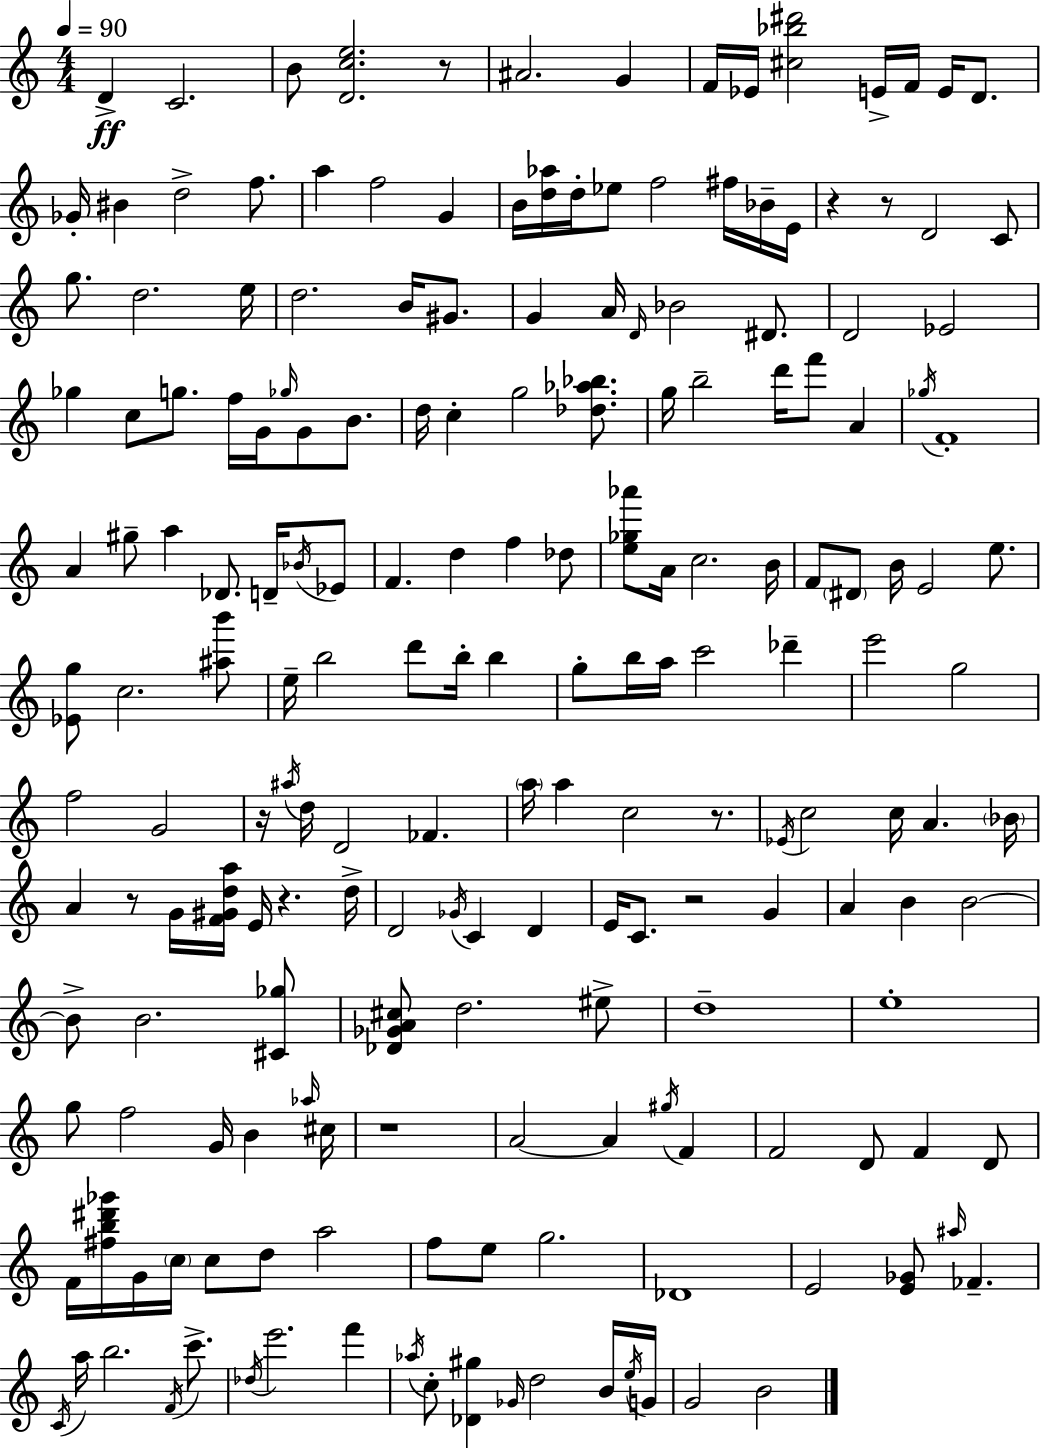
{
  \clef treble
  \numericTimeSignature
  \time 4/4
  \key a \minor
  \tempo 4 = 90
  d'4->\ff c'2. | b'8 <d' c'' e''>2. r8 | ais'2. g'4 | f'16 ees'16 <cis'' bes'' dis'''>2 e'16-> f'16 e'16 d'8. | \break ges'16-. bis'4 d''2-> f''8. | a''4 f''2 g'4 | b'16 <d'' aes''>16 d''16-. ees''8 f''2 fis''16 bes'16-- e'16 | r4 r8 d'2 c'8 | \break g''8. d''2. e''16 | d''2. b'16 gis'8. | g'4 a'16 \grace { d'16 } bes'2 dis'8. | d'2 ees'2 | \break ges''4 c''8 g''8. f''16 g'16 \grace { ges''16 } g'8 b'8. | d''16 c''4-. g''2 <des'' aes'' bes''>8. | g''16 b''2-- d'''16 f'''8 a'4 | \acciaccatura { ges''16 } f'1-. | \break a'4 gis''8-- a''4 des'8. d'16-- \acciaccatura { bes'16 } ees'8 | f'4. d''4 f''4 des''8 | <e'' ges'' aes'''>8 a'16 c''2. b'16 | f'8 \parenthesize dis'8 b'16 e'2 e''8. | \break <ees' g''>8 c''2. <ais'' b'''>8 | e''16-- b''2 d'''8 b''16-. b''4 | g''8-. b''16 a''16 c'''2 des'''4-- | e'''2 g''2 | \break f''2 g'2 | r16 \acciaccatura { ais''16 } d''16 d'2 fes'4. | \parenthesize a''16 a''4 c''2 r8. | \acciaccatura { ees'16 } c''2 c''16 a'4. \parenthesize bes'16 | \break a'4 r8 g'16 <f' gis' d'' a''>16 e'16 r4. d''16-> | d'2 \acciaccatura { ges'16 } c'4 d'4 | e'16 c'8. r2 g'4 | a'4 b'4 b'2~ | \break b'8-> b'2. <cis' ges''>8 | <des' ges' a' cis''>8 d''2. eis''8-> | d''1-- | e''1-. | \break g''8 f''2 g'16 b'4 \grace { aes''16 } cis''16 | r1 | a'2~ a'4 \acciaccatura { gis''16 } f'4 | f'2 d'8 f'4 d'8 | \break f'16 <fis'' b'' dis''' ges'''>16 g'16 \parenthesize c''16 c''8 d''8 a''2 | f''8 e''8 g''2. | des'1 | e'2 <e' ges'>8 \grace { ais''16 } fes'4.-- | \break \acciaccatura { c'16 } a''16 b''2. \acciaccatura { f'16 } c'''8.-> | \acciaccatura { des''16 } e'''2. f'''4 | \acciaccatura { aes''16 } c''8-. <des' gis''>4 \grace { ges'16 } d''2 b'16 \acciaccatura { e''16 } g'16 | g'2 b'2 | \break \bar "|."
}